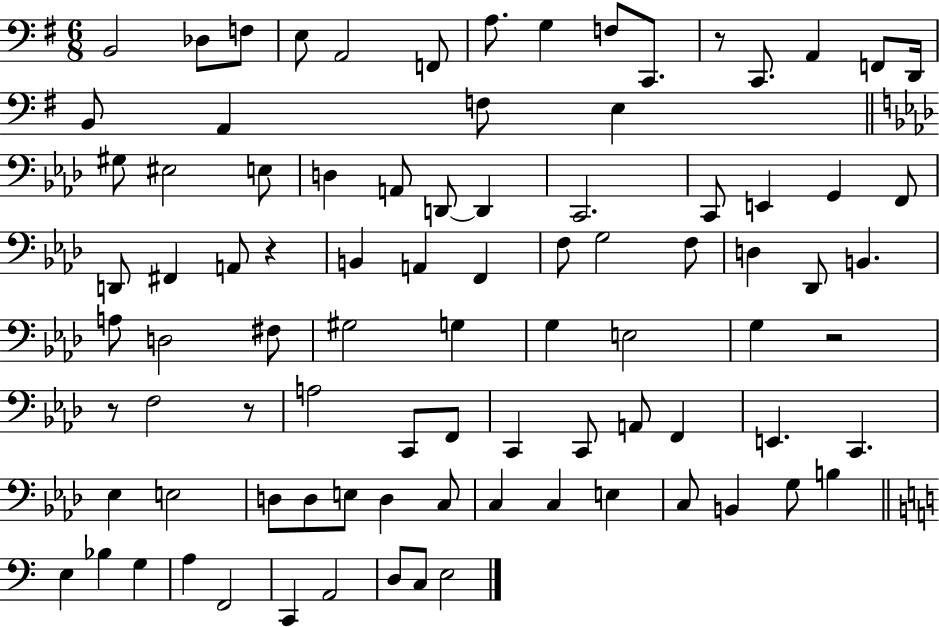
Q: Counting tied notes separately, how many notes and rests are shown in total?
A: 89